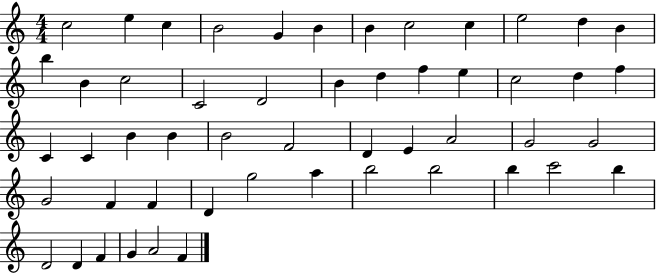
X:1
T:
M:4/4
L:1/8
K:C
c4 e2 c2 | B4 G2 B2 | B2 c4 c2 | e4 d2 B2 |
b2 B2 c4 | C4 D4 | B2 d2 f2 e2 | c4 d2 f2 |
C2 C2 B2 B2 | B4 F4 | D2 E2 A4 | G4 G4 |
G4 F2 F2 | D2 g4 a2 | b4 b4 | b2 c'4 b2 |
D4 D2 F2 | G2 A4 F2 |]